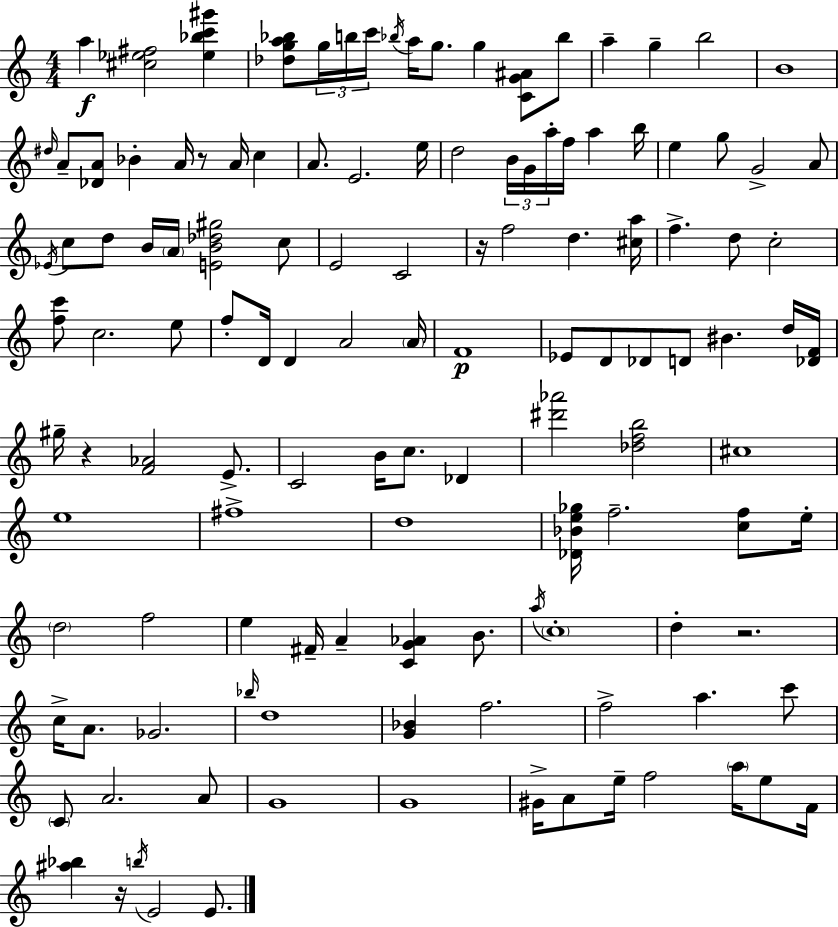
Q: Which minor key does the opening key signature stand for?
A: A minor